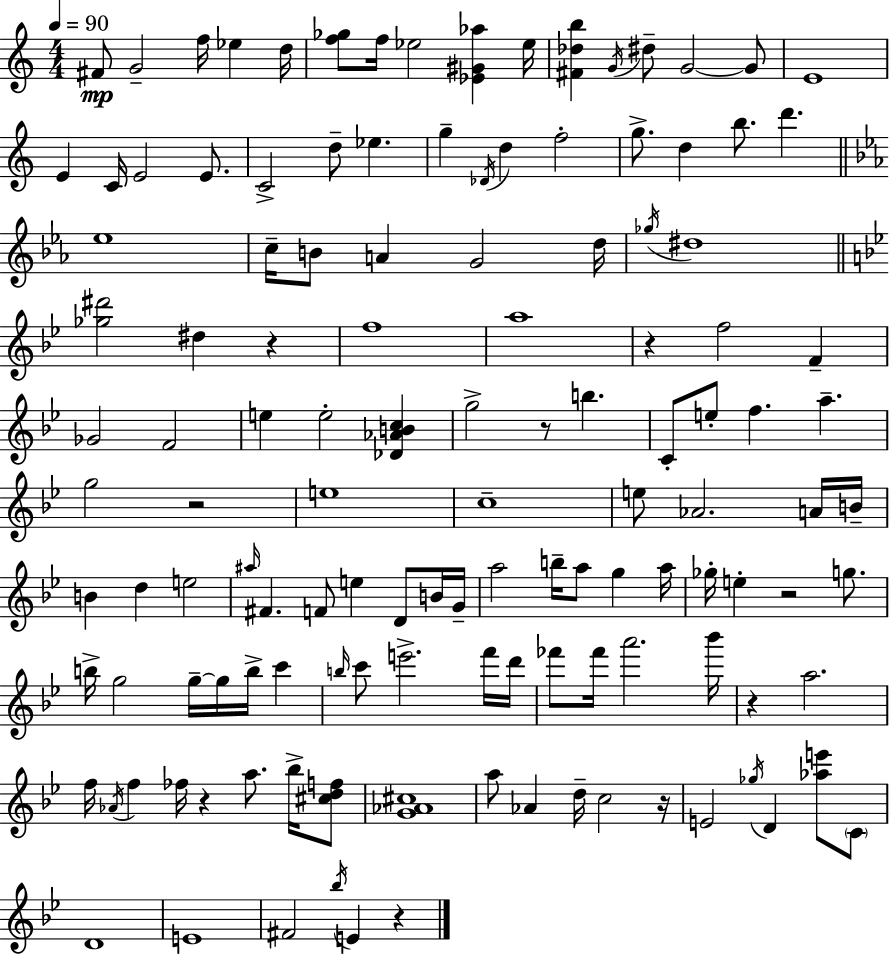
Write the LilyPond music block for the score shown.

{
  \clef treble
  \numericTimeSignature
  \time 4/4
  \key c \major
  \tempo 4 = 90
  fis'8\mp g'2-- f''16 ees''4 d''16 | <f'' ges''>8 f''16 ees''2 <ees' gis' aes''>4 ees''16 | <fis' des'' b''>4 \acciaccatura { g'16 } dis''8-- g'2~ g'8 | e'1 | \break e'4 c'16 e'2 e'8. | c'2-> d''8-- ees''4. | g''4-- \acciaccatura { des'16 } d''4 f''2-. | g''8.-> d''4 b''8. d'''4. | \break \bar "||" \break \key c \minor ees''1 | c''16-- b'8 a'4 g'2 d''16 | \acciaccatura { ges''16 } dis''1 | \bar "||" \break \key bes \major <ges'' dis'''>2 dis''4 r4 | f''1 | a''1 | r4 f''2 f'4-- | \break ges'2 f'2 | e''4 e''2-. <des' aes' b' c''>4 | g''2-> r8 b''4. | c'8-. e''8-. f''4. a''4.-- | \break g''2 r2 | e''1 | c''1-- | e''8 aes'2. a'16 b'16-- | \break b'4 d''4 e''2 | \grace { ais''16 } fis'4. f'8 e''4 d'8 b'16 g'16-- | a''2 b''16-- a''8 g''4 a''16 | ges''16-. e''4-. r2 g''8. | \break b''16-> g''2 g''16--~ g''16 b''16-> c'''4 | \grace { b''16 } c'''8 e'''2.-> f'''16 d'''16 | fes'''8 fes'''16 a'''2. bes'''16 | r4 a''2. | \break f''16 \acciaccatura { aes'16 } f''4 fes''16 r4 a''8. bes''16-> <cis'' d'' f''>8 | <g' aes' cis''>1 | a''8 aes'4 d''16-- c''2 r16 | e'2 \acciaccatura { ges''16 } d'4 <aes'' e'''>8 \parenthesize c'8 | \break d'1 | e'1 | fis'2 \acciaccatura { bes''16 } e'4 r4 | \bar "|."
}